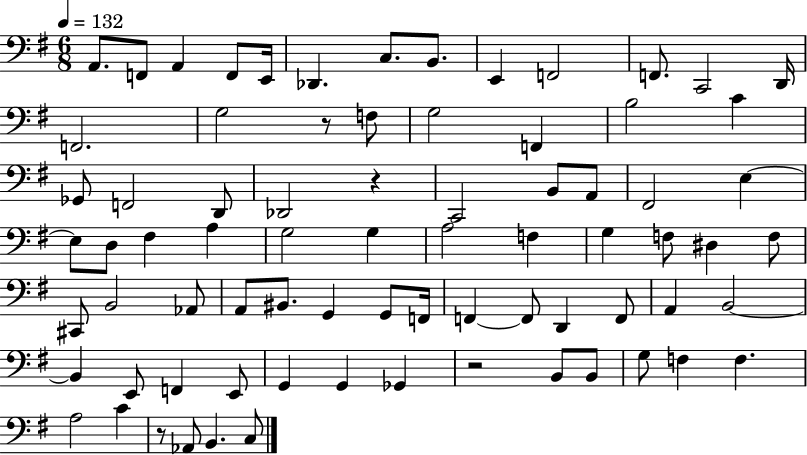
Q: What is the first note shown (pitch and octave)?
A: A2